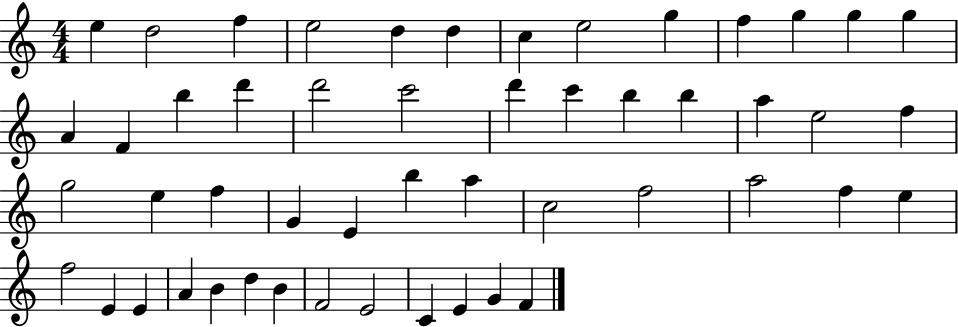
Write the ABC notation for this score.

X:1
T:
M:4/4
L:1/8
K:C
e2 d4 f2 | e4 d2 d2 | c2 e4 g2 | f2 g2 g2 g2 |
A2 F2 b2 d'2 | d'4 c'4 | d'2 c'2 b2 b2 | a2 e4 f2 |
g4 e2 f2 | G2 E2 b2 a2 | c4 f4 | a4 f2 e2 |
f4 E2 E2 | A2 B2 d2 B2 | F4 E4 | C2 E2 G2 F2 |]